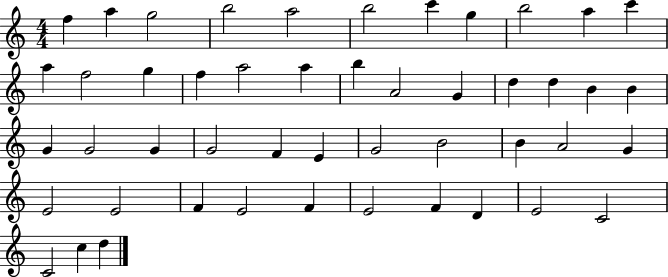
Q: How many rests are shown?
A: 0